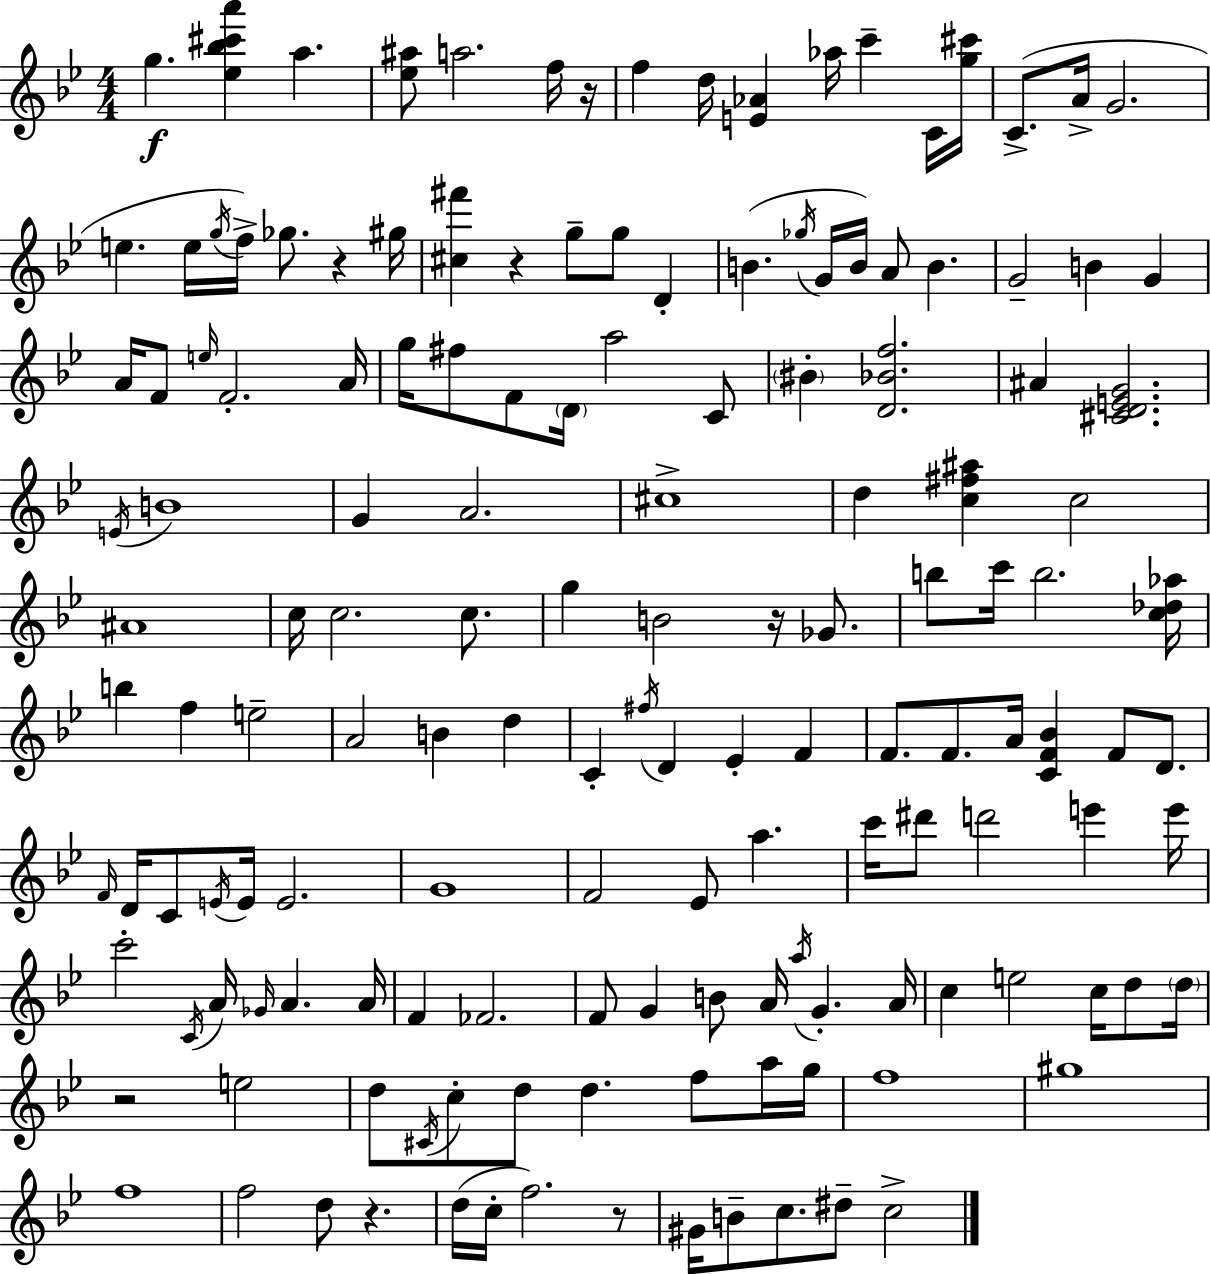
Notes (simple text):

G5/q. [Eb5,Bb5,C#6,A6]/q A5/q. [Eb5,A#5]/e A5/h. F5/s R/s F5/q D5/s [E4,Ab4]/q Ab5/s C6/q C4/s [G5,C#6]/s C4/e. A4/s G4/h. E5/q. E5/s {G5/s} F5/s Gb5/e. R/q G#5/s [C#5,F#6]/q R/q G5/e G5/e D4/q B4/q. {Gb5/s} G4/s B4/s A4/e B4/q. G4/h B4/q G4/q A4/s F4/e {E5/s} F4/h. A4/s G5/s F#5/e F4/e D4/s A5/h C4/e B#4/q [D4,Bb4,F5]/h. A#4/q [C#4,D4,E4,G4]/h. {E4/s} B4/w G4/q A4/h. C#5/w D5/q [C5,F#5,A#5]/q C5/h A#4/w C5/s C5/h. C5/e. G5/q B4/h R/s Gb4/e. B5/e C6/s B5/h. [C5,Db5,Ab5]/s B5/q F5/q E5/h A4/h B4/q D5/q C4/q {F#5/s} D4/q Eb4/q F4/q F4/e. F4/e. A4/s [C4,F4,Bb4]/q F4/e D4/e. {F4/s} D4/s C4/e {E4/s} E4/s E4/h. G4/w F4/h Eb4/e A5/q. C6/s D#6/e D6/h E6/q E6/s C6/h {C4/s} A4/s {Gb4/s} A4/q. A4/s F4/q Fb4/h. F4/e G4/q B4/e A4/s {A5/s} G4/q. A4/s C5/q E5/h C5/s D5/e D5/s R/h E5/h D5/e {C#4/s} C5/e D5/e D5/q. F5/e A5/s G5/s F5/w G#5/w F5/w F5/h D5/e R/q. D5/s C5/s F5/h. R/e G#4/s B4/e C5/e. D#5/e C5/h